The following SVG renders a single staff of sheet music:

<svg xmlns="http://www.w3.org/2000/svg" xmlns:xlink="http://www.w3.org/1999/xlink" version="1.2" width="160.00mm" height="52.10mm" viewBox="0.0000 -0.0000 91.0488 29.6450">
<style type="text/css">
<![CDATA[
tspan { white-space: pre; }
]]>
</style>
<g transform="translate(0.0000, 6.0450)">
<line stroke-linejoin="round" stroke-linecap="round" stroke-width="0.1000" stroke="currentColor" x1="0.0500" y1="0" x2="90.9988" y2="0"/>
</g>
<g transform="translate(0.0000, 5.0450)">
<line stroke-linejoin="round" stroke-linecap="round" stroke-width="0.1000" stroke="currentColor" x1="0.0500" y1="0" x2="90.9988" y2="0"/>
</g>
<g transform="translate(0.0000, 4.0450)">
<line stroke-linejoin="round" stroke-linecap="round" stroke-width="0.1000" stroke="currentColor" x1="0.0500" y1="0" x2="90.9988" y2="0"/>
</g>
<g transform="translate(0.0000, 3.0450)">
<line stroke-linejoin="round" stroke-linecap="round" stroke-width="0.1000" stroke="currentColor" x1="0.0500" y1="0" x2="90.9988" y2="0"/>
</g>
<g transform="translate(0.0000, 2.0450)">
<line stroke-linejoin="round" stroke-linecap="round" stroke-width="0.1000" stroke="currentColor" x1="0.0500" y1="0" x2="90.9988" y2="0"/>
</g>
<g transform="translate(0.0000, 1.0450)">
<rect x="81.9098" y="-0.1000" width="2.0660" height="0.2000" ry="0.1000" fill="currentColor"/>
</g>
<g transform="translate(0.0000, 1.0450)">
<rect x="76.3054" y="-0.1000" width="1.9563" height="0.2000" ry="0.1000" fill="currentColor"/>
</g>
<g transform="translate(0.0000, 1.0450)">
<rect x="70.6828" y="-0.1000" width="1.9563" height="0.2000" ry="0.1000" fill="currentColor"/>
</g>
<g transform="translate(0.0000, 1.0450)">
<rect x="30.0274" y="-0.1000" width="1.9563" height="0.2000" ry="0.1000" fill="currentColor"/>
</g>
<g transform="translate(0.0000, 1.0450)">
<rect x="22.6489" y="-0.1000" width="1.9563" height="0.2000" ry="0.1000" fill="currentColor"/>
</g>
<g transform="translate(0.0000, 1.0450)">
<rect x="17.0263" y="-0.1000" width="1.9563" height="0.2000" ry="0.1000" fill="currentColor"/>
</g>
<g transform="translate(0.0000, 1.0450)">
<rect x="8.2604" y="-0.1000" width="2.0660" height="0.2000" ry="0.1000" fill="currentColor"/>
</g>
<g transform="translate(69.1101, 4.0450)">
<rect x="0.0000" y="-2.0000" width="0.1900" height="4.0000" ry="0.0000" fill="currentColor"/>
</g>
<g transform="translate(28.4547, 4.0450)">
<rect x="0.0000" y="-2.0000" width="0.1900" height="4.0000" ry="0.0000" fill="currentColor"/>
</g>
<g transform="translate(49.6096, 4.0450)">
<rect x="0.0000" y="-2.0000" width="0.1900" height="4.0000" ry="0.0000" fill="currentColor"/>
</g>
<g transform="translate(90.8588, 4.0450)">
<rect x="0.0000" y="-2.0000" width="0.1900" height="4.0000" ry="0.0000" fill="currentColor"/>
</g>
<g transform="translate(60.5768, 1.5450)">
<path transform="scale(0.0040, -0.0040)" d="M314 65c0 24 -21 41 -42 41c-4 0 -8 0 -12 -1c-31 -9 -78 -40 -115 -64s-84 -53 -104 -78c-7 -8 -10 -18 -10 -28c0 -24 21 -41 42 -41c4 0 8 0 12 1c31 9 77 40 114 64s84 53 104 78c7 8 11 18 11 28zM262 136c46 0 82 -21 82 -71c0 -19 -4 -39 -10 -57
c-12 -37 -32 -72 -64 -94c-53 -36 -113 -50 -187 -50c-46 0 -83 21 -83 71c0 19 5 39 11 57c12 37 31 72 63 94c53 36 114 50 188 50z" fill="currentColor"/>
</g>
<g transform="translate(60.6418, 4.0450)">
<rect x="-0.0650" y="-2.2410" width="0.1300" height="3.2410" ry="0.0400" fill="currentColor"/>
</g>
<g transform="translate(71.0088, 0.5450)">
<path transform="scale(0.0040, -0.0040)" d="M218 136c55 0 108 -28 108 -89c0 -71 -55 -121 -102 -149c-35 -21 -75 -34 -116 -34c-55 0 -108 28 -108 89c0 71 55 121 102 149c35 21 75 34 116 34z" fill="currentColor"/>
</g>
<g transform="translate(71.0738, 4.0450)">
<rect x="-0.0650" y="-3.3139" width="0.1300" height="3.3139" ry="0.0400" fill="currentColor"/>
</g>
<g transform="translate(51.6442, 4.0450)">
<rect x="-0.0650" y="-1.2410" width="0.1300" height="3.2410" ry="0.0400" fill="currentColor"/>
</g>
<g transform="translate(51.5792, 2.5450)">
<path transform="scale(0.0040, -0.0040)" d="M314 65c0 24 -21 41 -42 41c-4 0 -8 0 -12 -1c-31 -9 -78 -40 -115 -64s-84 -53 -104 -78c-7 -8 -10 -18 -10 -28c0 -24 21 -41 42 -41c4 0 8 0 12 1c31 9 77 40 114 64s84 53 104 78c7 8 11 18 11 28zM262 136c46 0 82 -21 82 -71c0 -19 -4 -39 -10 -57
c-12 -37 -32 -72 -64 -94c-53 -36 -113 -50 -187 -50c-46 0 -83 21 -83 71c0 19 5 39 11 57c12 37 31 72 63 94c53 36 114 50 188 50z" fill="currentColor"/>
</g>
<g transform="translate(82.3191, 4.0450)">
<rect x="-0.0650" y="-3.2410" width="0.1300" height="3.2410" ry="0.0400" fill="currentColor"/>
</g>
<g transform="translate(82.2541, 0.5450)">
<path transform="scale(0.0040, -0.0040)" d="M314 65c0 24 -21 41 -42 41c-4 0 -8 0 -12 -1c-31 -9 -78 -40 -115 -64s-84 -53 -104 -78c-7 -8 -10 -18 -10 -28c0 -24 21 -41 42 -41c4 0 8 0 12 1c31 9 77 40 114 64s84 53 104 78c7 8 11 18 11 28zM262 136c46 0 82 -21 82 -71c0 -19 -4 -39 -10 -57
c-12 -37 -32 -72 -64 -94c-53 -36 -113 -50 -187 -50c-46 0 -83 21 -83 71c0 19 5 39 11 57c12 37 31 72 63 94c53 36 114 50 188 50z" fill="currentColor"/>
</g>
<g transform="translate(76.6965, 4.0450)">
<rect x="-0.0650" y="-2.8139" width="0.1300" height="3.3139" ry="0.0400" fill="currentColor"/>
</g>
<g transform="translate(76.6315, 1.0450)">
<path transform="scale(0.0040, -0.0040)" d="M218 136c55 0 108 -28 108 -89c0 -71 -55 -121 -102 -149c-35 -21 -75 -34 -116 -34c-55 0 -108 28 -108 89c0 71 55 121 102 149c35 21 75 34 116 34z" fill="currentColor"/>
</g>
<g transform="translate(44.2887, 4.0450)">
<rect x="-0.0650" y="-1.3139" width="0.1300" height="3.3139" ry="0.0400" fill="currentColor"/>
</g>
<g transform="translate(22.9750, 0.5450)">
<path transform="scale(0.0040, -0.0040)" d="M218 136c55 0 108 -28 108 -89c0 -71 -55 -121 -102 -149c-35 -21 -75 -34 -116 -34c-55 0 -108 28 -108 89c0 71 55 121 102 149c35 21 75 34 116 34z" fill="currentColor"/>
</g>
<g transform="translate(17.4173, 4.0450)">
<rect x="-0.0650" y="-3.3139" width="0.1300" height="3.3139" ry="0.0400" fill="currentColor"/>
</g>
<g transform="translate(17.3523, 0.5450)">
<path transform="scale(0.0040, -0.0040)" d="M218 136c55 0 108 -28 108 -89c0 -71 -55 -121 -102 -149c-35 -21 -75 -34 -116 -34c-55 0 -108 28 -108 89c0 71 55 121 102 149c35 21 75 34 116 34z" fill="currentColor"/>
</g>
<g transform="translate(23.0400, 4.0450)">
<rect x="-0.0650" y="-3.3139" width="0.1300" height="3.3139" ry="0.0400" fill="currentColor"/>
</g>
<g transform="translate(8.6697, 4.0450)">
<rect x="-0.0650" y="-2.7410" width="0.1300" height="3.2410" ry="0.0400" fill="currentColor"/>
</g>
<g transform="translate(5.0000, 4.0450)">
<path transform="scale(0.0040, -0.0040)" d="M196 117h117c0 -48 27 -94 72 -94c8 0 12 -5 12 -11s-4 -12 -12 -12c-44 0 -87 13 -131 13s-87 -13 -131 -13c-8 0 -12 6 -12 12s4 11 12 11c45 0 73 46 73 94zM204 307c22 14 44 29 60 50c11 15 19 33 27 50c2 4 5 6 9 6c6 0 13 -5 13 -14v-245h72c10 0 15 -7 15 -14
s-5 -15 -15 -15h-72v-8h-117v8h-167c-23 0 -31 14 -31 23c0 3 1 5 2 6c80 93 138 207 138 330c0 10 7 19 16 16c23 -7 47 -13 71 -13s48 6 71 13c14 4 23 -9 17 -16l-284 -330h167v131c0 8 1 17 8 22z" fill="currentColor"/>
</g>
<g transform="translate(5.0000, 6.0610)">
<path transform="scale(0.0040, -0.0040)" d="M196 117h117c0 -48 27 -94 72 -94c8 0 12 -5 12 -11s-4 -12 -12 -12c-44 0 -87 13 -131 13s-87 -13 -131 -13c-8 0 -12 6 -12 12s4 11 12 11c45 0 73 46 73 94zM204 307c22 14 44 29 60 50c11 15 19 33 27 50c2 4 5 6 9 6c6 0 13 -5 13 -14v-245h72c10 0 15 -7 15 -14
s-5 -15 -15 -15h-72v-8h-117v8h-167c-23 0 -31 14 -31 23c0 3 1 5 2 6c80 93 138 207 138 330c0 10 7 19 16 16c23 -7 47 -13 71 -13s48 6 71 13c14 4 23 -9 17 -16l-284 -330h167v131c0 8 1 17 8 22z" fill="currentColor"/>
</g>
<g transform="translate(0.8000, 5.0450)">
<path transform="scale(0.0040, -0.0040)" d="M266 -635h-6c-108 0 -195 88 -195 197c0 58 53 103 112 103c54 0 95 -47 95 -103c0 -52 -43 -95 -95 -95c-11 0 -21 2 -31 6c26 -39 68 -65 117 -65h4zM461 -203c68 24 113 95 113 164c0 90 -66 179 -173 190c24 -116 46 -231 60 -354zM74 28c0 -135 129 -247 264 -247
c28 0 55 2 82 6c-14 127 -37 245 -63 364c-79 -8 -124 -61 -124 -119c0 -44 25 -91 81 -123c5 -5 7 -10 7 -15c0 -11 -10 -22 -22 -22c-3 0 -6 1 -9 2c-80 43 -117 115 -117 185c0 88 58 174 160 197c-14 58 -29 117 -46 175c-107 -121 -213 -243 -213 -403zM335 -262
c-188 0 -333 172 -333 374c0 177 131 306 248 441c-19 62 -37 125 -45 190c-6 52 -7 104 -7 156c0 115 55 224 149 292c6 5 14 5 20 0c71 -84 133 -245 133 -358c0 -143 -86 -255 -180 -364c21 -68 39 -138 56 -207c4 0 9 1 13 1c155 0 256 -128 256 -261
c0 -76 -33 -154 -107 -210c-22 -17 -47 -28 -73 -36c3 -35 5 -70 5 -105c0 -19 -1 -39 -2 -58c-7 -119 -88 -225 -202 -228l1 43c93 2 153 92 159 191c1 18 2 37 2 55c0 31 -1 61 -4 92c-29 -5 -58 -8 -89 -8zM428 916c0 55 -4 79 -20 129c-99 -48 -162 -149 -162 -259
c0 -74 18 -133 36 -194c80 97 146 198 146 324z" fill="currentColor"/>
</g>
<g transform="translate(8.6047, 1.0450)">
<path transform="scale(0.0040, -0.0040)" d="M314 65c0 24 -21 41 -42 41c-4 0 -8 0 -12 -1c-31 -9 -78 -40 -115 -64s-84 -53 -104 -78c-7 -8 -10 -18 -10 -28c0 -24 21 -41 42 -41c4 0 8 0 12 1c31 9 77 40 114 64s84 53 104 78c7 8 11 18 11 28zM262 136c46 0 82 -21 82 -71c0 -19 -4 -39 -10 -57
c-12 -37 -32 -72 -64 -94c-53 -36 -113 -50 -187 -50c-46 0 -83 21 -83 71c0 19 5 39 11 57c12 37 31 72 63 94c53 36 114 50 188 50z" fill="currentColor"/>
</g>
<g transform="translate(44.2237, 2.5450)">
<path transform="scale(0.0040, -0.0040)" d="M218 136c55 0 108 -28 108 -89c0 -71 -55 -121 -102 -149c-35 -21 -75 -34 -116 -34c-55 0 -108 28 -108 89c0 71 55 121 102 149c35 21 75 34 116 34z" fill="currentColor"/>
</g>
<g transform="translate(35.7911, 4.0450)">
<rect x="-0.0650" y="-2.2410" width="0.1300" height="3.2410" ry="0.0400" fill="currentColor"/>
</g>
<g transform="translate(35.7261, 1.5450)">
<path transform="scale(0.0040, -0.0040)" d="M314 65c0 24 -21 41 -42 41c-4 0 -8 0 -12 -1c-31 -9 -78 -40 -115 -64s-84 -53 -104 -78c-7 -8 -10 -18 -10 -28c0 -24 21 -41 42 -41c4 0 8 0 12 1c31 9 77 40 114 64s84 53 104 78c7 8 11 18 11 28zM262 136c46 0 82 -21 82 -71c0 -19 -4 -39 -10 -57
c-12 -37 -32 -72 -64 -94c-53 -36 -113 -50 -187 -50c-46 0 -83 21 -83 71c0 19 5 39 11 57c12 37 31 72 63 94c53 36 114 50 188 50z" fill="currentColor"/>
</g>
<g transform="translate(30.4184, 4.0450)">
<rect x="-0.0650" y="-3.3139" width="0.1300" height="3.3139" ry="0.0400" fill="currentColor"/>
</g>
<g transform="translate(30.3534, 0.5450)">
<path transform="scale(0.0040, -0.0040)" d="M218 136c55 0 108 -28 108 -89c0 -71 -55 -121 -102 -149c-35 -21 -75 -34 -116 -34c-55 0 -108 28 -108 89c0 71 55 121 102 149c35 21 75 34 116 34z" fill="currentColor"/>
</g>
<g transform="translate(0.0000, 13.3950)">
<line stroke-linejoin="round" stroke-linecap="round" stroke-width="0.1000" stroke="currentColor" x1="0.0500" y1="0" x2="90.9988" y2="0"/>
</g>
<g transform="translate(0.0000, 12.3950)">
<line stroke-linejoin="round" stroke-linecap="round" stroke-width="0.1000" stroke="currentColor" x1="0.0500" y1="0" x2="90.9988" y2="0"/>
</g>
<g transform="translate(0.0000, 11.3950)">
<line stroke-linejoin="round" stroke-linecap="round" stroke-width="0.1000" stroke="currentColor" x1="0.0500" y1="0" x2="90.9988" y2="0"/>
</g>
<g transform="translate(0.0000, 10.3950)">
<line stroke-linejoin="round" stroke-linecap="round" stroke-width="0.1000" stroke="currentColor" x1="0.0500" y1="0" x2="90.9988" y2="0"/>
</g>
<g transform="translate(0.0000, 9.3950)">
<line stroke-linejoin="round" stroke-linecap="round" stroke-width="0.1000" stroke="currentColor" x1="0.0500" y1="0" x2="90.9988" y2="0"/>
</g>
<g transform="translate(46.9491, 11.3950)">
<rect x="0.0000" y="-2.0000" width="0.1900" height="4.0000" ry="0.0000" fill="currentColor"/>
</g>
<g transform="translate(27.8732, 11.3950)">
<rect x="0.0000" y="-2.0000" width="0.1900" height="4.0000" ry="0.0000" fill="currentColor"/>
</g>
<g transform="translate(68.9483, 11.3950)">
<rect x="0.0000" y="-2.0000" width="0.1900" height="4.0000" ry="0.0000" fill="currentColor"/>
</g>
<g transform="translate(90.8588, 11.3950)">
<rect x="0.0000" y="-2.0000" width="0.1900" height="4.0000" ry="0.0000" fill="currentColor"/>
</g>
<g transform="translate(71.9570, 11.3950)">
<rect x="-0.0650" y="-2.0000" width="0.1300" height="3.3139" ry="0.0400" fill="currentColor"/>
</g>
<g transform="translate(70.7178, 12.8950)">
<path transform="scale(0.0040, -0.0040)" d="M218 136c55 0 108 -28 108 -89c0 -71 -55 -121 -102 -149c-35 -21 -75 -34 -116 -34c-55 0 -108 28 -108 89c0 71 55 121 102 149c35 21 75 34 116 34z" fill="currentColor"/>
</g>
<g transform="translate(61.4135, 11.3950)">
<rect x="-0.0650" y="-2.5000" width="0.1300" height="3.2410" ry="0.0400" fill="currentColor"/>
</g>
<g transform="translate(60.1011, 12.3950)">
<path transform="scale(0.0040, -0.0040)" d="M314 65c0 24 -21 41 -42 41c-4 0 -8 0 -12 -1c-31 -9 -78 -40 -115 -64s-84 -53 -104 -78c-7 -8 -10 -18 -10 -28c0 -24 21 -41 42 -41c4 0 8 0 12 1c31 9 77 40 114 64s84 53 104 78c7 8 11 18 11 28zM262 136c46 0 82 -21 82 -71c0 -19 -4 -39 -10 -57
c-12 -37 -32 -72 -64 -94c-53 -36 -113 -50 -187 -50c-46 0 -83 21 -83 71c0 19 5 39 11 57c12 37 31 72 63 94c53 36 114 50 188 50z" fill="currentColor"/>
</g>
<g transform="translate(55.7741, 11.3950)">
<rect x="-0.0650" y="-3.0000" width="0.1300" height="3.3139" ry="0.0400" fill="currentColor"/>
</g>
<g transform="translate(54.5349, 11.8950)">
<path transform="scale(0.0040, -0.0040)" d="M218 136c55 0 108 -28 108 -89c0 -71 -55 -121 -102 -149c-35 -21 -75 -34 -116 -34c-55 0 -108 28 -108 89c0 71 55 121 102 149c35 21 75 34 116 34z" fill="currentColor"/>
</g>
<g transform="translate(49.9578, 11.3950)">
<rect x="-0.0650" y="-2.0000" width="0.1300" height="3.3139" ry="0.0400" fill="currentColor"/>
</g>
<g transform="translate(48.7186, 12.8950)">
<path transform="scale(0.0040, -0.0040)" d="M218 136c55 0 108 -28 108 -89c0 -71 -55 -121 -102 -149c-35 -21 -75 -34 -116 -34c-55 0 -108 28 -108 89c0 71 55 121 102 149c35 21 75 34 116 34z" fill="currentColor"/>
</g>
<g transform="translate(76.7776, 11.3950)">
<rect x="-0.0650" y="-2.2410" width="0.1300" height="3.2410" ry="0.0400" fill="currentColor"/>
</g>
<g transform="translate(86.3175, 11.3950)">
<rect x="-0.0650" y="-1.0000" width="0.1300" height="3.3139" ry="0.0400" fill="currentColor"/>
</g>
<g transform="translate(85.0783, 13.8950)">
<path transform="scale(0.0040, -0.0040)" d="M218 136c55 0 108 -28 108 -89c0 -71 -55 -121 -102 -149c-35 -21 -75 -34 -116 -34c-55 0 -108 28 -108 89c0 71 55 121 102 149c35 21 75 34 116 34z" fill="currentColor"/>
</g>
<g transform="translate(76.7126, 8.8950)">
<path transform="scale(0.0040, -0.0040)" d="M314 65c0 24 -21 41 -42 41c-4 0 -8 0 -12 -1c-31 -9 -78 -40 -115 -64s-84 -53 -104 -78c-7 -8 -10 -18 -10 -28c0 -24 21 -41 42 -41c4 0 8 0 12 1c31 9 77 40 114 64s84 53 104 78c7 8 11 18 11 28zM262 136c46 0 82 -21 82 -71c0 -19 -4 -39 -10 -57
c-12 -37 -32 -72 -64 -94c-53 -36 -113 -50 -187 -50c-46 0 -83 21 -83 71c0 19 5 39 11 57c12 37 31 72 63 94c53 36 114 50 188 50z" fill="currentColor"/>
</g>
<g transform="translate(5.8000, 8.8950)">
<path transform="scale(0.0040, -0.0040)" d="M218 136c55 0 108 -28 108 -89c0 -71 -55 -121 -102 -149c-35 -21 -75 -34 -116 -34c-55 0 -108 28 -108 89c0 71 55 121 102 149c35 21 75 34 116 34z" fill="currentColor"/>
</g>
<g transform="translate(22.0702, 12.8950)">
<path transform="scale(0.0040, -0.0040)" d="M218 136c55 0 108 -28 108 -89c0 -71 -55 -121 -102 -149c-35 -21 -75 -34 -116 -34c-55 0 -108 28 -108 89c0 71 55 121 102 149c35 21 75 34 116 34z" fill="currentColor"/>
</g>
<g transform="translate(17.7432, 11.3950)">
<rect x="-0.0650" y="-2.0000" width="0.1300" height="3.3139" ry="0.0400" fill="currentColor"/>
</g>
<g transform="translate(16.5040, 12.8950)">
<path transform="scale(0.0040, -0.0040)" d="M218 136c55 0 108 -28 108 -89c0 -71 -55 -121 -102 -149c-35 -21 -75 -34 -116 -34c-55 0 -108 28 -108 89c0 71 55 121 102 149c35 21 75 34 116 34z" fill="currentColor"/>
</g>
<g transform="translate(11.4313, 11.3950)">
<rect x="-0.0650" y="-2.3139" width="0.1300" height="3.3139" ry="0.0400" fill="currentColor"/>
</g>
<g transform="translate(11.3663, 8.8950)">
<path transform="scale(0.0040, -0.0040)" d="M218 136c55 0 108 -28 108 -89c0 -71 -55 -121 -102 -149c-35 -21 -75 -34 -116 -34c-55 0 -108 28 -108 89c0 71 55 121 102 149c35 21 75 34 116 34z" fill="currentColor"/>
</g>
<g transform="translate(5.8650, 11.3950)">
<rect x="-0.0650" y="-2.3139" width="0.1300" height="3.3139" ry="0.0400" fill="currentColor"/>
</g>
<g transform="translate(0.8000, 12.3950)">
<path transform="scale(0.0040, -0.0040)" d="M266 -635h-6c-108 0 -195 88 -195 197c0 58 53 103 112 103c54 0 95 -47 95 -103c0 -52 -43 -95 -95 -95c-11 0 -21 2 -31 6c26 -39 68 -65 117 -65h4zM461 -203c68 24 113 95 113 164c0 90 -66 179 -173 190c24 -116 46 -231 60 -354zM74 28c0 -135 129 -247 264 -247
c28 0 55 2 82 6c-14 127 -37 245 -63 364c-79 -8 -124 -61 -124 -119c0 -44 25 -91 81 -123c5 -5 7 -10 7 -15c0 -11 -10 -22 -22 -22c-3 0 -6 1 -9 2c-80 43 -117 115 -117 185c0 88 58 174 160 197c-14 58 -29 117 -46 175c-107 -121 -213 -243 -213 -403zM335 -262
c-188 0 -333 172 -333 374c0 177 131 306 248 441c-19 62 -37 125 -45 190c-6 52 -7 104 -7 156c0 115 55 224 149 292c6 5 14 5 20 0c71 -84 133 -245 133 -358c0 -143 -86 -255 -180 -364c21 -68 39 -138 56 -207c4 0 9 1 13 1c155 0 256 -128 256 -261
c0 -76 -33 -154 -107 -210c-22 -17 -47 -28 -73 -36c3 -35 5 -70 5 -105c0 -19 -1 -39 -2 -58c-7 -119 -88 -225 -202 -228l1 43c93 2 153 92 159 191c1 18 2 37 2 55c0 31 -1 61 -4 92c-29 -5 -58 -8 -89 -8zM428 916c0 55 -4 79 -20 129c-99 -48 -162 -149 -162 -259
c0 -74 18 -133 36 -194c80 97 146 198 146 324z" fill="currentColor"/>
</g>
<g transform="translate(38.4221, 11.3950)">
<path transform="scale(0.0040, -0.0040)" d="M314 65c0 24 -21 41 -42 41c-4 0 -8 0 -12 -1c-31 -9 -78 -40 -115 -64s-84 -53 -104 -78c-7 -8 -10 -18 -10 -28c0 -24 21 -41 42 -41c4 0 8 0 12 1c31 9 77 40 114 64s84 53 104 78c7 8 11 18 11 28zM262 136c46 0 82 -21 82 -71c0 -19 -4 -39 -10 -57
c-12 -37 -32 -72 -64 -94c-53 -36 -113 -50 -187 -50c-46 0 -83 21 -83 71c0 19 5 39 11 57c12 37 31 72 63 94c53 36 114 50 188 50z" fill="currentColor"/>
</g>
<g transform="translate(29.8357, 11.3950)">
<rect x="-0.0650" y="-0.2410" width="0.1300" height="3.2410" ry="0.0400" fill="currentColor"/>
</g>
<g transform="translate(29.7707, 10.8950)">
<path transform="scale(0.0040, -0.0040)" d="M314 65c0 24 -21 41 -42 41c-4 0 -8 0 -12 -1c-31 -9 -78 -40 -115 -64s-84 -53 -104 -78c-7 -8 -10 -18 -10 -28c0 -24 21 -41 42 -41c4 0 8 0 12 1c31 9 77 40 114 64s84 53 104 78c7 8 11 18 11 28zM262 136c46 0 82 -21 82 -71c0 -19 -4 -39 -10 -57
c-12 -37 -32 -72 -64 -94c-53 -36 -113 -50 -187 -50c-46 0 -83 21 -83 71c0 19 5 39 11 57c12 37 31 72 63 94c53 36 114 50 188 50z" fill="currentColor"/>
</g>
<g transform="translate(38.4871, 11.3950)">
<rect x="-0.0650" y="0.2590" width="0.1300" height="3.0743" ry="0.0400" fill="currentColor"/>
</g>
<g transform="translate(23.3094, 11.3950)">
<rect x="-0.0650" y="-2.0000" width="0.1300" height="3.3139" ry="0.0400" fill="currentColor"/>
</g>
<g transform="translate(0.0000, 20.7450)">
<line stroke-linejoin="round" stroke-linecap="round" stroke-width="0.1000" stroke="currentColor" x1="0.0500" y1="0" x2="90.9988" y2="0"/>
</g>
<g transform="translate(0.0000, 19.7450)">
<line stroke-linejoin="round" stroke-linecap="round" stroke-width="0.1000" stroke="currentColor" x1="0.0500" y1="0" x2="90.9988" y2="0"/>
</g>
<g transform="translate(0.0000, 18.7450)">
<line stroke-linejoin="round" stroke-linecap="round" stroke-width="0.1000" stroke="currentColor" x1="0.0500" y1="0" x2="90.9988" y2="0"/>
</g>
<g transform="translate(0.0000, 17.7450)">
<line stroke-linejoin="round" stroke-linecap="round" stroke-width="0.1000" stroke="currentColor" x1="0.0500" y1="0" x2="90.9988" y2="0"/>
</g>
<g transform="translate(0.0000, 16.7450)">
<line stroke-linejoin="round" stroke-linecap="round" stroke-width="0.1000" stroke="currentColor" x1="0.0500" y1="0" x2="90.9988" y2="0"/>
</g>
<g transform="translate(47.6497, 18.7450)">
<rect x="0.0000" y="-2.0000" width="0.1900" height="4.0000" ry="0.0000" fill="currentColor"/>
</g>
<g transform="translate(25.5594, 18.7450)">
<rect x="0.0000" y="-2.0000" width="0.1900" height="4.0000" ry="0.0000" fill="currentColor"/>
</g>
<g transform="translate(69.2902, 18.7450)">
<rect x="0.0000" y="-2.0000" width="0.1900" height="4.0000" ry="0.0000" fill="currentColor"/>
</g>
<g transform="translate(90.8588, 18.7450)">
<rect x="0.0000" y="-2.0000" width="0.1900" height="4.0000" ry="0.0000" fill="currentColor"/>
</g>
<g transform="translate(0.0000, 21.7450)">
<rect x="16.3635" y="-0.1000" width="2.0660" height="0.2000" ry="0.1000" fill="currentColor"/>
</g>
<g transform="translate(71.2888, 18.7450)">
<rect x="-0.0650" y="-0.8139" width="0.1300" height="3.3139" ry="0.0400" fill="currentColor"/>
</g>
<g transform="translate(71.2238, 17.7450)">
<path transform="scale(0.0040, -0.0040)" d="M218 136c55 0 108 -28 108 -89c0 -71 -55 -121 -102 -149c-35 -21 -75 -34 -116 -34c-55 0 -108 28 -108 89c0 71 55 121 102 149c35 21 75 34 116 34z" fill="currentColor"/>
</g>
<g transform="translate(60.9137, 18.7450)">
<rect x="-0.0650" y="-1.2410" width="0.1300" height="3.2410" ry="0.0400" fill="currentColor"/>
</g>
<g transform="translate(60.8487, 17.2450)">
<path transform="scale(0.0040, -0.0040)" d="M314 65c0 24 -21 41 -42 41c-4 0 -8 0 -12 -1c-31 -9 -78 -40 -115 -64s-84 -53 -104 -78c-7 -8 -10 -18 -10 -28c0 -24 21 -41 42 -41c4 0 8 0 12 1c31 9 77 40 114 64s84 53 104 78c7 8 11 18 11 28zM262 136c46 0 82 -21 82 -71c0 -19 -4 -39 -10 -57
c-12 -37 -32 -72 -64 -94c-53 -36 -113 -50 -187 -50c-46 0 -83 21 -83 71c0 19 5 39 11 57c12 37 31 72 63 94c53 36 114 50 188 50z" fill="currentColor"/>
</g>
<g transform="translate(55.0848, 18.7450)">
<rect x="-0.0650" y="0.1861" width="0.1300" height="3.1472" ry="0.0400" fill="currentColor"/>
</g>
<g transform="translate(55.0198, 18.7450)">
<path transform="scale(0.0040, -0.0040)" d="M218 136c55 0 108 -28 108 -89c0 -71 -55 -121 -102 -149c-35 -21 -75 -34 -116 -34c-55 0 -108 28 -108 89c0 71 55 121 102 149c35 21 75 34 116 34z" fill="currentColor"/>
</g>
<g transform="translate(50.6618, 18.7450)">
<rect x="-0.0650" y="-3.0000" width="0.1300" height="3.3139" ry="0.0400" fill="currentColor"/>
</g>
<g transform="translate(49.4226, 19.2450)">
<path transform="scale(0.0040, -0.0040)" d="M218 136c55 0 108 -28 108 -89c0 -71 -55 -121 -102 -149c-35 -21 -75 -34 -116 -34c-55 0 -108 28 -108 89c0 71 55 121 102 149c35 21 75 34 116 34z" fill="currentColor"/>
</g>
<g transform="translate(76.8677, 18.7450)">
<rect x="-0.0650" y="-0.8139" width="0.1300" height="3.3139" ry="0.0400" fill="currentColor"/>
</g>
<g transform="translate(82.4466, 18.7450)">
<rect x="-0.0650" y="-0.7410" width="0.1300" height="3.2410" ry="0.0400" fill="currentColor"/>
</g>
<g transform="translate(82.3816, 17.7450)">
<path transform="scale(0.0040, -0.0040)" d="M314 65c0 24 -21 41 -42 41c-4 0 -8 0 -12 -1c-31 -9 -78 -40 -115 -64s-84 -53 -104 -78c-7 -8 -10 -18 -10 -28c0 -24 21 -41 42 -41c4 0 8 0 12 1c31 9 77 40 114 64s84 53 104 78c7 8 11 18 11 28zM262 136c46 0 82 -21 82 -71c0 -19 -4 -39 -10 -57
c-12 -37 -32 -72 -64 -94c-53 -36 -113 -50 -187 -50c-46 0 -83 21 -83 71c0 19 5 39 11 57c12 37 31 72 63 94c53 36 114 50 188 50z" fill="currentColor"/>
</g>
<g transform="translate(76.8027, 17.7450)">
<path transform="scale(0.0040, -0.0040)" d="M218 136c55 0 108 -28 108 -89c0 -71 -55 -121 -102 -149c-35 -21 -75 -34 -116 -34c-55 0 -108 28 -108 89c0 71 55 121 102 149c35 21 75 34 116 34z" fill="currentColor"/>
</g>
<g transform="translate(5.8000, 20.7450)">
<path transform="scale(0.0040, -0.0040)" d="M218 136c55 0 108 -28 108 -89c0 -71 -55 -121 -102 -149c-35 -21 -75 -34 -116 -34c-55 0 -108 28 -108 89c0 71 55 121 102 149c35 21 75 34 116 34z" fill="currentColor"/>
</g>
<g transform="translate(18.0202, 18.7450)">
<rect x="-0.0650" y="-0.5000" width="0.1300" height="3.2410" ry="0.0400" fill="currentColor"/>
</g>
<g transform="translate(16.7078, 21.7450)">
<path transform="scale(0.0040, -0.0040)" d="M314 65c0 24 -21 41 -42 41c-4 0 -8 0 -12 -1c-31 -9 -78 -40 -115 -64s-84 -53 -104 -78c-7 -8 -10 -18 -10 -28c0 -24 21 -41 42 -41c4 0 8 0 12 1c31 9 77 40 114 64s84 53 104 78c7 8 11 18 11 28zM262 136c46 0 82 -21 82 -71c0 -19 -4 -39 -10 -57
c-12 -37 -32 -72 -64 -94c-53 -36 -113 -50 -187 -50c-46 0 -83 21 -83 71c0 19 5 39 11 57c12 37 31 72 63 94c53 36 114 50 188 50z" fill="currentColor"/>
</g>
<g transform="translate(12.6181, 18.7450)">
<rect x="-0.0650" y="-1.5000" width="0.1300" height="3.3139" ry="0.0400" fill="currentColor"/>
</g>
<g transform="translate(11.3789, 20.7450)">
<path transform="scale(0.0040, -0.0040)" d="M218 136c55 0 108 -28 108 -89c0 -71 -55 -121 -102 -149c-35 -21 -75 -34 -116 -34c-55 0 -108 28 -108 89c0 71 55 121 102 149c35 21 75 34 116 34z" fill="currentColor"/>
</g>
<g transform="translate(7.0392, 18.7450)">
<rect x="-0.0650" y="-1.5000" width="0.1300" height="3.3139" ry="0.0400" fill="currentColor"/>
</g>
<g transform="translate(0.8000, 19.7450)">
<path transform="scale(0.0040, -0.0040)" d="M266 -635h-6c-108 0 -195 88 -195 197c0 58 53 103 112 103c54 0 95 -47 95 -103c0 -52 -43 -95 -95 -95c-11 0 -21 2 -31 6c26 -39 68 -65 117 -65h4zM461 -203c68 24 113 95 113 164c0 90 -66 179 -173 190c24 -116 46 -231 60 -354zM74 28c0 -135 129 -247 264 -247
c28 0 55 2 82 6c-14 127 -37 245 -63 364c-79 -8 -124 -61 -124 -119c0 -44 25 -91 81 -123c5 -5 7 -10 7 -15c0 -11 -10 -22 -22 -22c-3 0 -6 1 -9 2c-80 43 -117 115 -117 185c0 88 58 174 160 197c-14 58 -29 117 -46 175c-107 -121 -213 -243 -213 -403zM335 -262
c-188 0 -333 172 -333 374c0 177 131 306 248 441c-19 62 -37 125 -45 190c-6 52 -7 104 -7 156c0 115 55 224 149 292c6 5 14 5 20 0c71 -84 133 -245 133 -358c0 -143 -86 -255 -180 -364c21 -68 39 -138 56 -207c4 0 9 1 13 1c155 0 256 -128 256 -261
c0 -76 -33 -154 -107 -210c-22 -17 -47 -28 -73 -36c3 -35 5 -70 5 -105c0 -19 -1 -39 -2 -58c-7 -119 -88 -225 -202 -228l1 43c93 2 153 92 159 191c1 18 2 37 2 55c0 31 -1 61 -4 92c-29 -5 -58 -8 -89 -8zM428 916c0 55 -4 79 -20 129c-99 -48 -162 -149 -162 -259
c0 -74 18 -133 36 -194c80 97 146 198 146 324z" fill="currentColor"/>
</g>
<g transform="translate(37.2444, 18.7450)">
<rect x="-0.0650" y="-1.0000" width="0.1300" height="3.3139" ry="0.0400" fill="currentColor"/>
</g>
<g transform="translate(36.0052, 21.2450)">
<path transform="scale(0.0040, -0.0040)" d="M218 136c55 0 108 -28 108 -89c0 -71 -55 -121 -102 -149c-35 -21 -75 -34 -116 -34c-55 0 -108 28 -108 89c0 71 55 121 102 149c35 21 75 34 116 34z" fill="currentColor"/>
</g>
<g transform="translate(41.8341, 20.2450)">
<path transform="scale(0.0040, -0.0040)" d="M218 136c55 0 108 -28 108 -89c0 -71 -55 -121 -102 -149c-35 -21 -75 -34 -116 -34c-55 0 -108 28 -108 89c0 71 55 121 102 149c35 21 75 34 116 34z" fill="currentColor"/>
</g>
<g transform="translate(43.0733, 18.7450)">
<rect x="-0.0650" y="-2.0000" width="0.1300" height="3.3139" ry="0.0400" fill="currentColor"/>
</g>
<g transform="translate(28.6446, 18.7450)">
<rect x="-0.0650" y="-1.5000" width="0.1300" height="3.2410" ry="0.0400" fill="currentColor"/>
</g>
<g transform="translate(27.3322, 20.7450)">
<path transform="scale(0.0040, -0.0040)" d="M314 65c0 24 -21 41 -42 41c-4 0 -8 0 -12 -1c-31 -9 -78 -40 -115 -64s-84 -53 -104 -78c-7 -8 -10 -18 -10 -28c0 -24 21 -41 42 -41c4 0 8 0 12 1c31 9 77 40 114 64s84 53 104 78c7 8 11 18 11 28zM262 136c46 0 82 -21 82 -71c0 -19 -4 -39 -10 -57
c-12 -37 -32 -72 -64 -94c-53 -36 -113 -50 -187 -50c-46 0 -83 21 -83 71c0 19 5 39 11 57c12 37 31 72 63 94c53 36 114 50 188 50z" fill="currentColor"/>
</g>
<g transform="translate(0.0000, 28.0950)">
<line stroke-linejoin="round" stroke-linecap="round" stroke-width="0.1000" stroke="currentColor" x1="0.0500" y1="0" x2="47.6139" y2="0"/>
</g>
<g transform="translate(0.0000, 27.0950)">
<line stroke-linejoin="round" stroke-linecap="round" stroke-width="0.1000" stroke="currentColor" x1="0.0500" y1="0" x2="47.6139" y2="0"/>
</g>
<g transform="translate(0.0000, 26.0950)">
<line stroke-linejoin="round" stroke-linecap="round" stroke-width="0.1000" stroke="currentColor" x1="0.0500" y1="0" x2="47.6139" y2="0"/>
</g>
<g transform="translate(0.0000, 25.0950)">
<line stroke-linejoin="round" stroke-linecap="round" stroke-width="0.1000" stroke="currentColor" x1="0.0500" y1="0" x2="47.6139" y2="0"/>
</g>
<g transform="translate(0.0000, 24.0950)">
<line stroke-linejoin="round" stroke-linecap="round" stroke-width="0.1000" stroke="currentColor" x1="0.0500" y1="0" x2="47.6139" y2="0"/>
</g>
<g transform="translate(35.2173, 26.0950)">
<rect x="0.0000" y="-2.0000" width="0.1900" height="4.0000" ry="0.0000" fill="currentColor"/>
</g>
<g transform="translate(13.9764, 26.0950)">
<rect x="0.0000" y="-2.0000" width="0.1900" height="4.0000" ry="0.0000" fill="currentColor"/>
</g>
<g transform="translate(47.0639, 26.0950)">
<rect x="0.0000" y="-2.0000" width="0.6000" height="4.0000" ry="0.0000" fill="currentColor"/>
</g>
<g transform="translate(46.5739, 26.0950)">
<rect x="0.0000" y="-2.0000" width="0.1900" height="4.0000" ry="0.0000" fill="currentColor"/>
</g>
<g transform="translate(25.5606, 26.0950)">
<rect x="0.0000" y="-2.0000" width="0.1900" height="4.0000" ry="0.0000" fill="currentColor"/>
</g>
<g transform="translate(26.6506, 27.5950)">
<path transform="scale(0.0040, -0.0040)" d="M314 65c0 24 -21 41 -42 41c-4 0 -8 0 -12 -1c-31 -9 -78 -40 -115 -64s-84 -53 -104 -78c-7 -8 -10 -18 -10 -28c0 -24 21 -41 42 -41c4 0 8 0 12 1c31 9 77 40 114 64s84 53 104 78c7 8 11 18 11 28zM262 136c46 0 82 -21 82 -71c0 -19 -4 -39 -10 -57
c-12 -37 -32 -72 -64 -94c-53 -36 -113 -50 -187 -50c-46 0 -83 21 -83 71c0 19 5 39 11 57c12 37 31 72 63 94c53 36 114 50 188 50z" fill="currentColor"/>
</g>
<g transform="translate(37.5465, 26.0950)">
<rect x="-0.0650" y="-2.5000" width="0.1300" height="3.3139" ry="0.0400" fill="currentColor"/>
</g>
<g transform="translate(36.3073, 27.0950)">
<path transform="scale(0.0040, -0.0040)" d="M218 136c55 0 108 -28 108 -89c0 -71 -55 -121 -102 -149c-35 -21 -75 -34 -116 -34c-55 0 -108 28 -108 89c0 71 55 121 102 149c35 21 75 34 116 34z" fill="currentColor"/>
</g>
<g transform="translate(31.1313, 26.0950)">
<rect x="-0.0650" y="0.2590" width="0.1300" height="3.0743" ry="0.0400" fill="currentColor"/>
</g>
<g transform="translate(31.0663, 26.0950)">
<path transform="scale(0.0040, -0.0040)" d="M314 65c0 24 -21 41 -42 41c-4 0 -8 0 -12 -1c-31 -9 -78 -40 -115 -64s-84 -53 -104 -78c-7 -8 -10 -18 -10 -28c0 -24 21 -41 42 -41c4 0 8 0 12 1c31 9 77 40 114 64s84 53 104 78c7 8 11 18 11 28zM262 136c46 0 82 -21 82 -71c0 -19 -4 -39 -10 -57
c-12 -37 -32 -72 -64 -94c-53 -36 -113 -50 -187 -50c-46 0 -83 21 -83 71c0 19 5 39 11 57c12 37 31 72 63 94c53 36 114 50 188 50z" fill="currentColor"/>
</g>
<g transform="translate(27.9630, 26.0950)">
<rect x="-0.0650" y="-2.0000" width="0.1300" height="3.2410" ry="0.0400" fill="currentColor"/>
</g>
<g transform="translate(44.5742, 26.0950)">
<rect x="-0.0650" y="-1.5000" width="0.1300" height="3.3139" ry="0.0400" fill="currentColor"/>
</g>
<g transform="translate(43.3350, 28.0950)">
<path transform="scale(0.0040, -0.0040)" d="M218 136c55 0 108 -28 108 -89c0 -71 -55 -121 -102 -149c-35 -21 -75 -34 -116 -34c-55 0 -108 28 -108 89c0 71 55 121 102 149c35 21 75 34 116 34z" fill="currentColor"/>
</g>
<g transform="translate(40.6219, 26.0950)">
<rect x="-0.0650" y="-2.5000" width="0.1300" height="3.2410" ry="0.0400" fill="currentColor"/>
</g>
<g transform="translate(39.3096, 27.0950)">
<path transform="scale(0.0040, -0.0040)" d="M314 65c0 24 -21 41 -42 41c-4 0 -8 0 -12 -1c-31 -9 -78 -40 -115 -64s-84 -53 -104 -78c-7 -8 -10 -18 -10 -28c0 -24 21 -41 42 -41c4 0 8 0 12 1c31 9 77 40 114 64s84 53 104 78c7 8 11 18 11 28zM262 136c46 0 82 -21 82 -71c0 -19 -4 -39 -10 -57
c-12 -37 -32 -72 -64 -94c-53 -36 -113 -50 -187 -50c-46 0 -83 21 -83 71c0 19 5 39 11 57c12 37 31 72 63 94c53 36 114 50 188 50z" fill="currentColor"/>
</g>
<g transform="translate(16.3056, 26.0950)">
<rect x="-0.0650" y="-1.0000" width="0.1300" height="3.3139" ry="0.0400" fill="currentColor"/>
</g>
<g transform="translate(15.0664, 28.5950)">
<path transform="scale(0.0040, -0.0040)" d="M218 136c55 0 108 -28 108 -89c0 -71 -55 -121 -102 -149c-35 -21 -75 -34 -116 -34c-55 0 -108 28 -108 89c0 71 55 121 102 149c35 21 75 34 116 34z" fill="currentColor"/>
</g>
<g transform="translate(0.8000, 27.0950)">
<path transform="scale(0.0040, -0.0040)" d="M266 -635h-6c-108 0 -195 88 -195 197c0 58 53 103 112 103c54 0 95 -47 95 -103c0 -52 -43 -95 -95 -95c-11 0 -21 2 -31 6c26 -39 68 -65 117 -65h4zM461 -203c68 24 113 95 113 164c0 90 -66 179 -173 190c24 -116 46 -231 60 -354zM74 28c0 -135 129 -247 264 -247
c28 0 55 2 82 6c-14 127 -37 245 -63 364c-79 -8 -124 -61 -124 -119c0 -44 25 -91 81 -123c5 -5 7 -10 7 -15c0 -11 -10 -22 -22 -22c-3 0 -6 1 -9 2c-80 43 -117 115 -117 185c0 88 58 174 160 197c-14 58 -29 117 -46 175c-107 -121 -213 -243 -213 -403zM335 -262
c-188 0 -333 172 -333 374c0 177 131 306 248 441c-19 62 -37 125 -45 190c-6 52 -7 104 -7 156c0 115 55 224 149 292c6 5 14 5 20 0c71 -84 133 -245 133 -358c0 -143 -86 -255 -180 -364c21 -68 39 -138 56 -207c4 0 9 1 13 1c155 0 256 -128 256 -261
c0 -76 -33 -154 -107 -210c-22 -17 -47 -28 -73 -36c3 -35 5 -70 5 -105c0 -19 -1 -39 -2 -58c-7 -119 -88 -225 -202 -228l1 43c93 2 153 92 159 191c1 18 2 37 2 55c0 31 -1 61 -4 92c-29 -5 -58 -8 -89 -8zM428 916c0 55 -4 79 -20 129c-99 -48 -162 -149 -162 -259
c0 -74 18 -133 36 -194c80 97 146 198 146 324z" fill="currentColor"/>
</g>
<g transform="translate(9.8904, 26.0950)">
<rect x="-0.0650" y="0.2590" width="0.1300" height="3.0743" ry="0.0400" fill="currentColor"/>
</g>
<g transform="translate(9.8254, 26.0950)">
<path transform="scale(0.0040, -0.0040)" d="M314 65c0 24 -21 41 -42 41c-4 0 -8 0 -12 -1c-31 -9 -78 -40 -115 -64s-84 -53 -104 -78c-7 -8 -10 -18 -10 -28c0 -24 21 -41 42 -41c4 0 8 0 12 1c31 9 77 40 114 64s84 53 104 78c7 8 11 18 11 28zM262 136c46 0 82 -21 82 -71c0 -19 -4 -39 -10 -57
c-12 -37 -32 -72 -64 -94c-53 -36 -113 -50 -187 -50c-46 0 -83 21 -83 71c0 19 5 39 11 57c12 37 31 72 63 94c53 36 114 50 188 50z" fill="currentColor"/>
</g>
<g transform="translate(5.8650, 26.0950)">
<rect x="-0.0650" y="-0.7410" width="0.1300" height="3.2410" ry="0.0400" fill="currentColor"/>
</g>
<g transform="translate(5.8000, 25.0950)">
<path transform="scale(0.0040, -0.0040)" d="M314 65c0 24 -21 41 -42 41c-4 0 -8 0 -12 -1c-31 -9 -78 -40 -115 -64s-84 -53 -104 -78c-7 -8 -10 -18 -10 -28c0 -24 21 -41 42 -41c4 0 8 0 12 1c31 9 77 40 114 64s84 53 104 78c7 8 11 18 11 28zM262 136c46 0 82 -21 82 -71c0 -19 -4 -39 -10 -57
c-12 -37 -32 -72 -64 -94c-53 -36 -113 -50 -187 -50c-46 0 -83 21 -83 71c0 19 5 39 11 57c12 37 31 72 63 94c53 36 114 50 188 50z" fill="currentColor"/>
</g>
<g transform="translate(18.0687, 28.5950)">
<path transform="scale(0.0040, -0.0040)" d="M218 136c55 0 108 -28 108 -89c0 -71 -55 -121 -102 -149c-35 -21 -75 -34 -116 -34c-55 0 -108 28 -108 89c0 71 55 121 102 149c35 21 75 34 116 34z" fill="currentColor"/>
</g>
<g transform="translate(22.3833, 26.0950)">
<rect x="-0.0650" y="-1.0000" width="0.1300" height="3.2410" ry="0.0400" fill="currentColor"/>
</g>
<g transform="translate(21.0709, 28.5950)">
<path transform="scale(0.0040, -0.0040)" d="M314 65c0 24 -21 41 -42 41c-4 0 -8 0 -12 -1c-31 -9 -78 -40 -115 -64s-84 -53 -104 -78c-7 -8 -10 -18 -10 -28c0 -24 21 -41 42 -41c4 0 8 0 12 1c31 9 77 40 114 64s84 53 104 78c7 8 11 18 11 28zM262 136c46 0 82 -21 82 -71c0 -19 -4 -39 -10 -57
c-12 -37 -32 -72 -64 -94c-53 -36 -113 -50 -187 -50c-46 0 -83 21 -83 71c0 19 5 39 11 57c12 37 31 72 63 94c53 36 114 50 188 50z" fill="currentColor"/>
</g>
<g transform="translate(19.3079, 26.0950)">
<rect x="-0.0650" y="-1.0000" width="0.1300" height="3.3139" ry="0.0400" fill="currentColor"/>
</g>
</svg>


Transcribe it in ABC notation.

X:1
T:
M:4/4
L:1/8
K:C
a4 b2 b2 | b2 g4 e2 | e4 g4 | b2 a2 b4 |
g2 g2 F2 F2 | c4 B4 | F2 A2 G4 | F2 g4 D2 |
E2 E2 C4 | E4 D2 F2 | A2 B2 e4 | d2 d2 d4 |
d4 B4 | D2 D2 D4 | F4 B4 | G2 G4 E2 |]